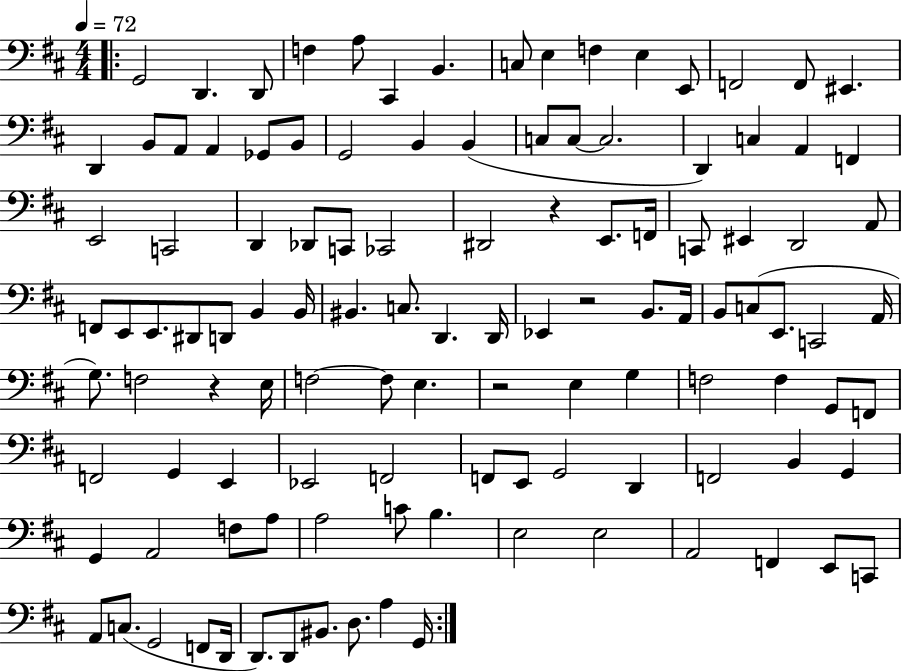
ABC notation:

X:1
T:
M:4/4
L:1/8
Q:1/4=72
K:D clef=bass
|: G,,4 D,,3 D,, | =F,2 A, C,,2 B,,3 | =C, E,2 =F,2 E,2 E,, | =F,,4 =F,, ^E,,3 |
D,,2 B,, A,, A,,2 _G,, B,, | G,,4 B,,2 (B,,2 | =C, =C,- =C,6 | D,,2) =C,2 A,,2 =F,,2 |
E,,4 =C,,4 | D,,2 _D,, =C,, _C,,4 | ^D,,4 z2 E,,3/2 =F,,/2 | =C,, ^E,,2 D,,4 A,, |
=F,, E,, E,,3/2 ^D,, =D,, B,,2 B,,/2 | ^B,,3 =C,3/2 D,,3 D,,/2 | _E,,2 z4 B,,3/2 A,,/2 | B,, (=C, E,,3/2 =C,,4 A,,/2 |
G,3/2) =F,4 z2 E,/2 | =F,4- =F, E,3 | z4 E,2 G,2 | =F,4 =F,2 G,, =F,, |
=F,,4 G,,2 E,,2 | _E,,4 =F,,4 | =F,, E,, G,,4 D,,2 | =F,,4 B,,2 G,,2 |
G,,2 A,,4 =F, A, | A,4 =C B,3 | E,4 E,4 | A,,4 =F,,2 E,, =C,, |
A,, (=C,3/2 G,,4 =F,, D,,/2 | D,,3/2) D,, ^B,,3/2 D,3/2 A,2 G,,/2 :|